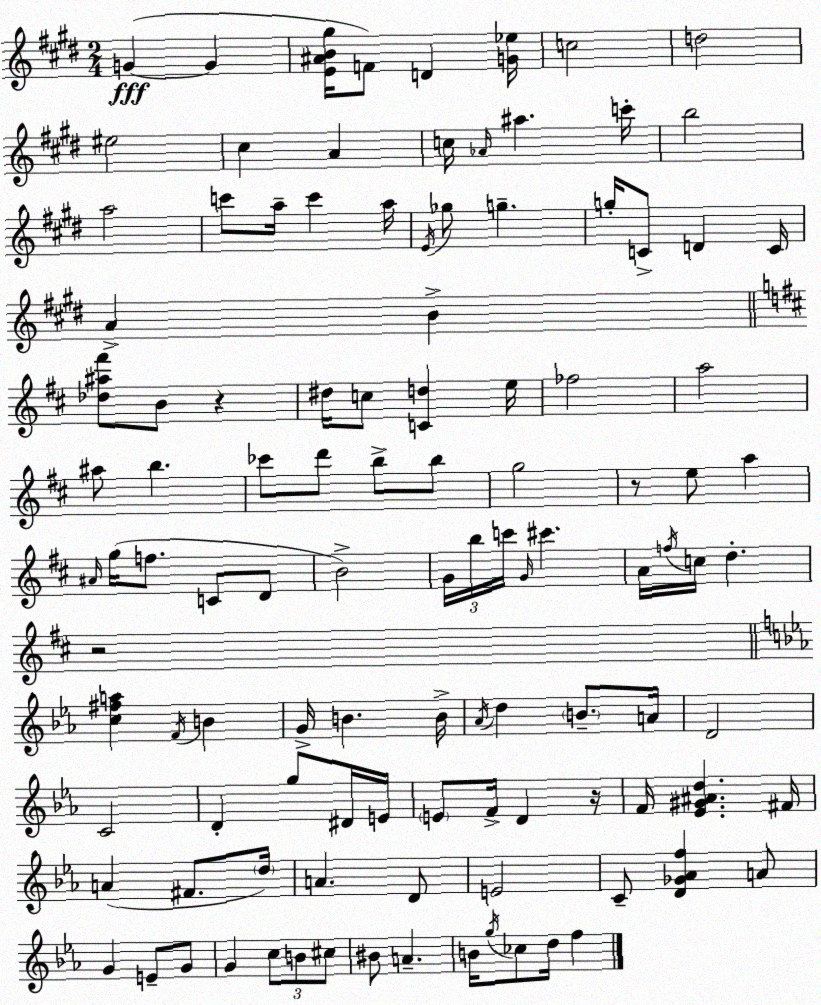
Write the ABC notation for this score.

X:1
T:
M:2/4
L:1/8
K:E
(!fff!=G2- =G2 | [E^ABg]/2 =F) =D2 [=G_e]/2 | =c4 | =d4 |
^e4 | c2 A2 | =c/2 {_A/2} ^a3 .=c'/2 | b4 |
a4 | =c' !tenuto!a/2 =c'2 a/2 | {/E/2} _g !tenuto!=g3 | .=g/2 !accent!=C =D2 =C/2 |
!accent!A2 !accent!B2 ||
K:Bm
[_d^af'] B z2 | ^d/2 =c [=C=d]2 e/2 | _f4 | a4 |
^a b3 | _c' d' !accent!b b | g4 | z e a2 |
{^A/2} (g/2 =f3/2 =C D | !accent!B4) | (3G/2 b/2 =c'/2 {G/2} ^c'3 | A/2 {/=f/2} =c/2 .d3 |
z4 ||
K:Cm
[c^f=a]2 {/=F/2} =B2 | !accent!G/2 =B3 !accent!=B/2 | {/A/2} d2 !tenuto!=B3/2 =A/2 | D4 |
C4 | .D2 g ^D/2 =E/2 | =E !accent!F/2 D2 z/2 | F/2 [E^G^Ad]3 ^F/2 |
(=A2 ^F3/2 d/2) | =A3 D | =E4 | !tenuto!C [D_GAf]2 =A |
G2 !tenuto!=E G | G2 (3c =B ^c | ^B !tenuto!=A3 | =B/2 {/g/2} _c d/2 f2 |]